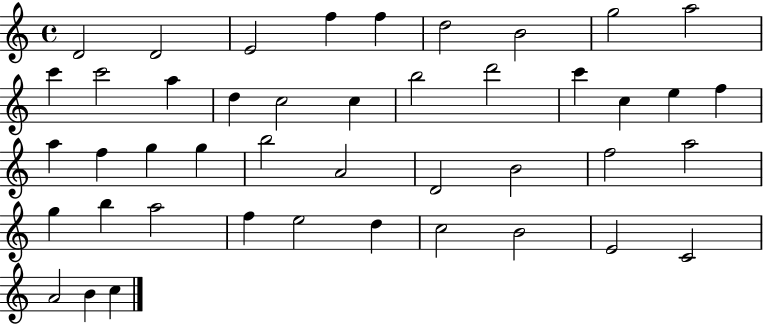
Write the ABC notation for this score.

X:1
T:
M:C
L:1/8
K:C
D4 D4 | E4 f2 f2 | d4 B4 | g4 a4 |
c'2 c'4 a2 | d2 c4 c2 | b4 d'4 | c'2 c2 e2 f2 |
a2 f2 g2 g2 | b4 A4 | D4 B4 | f4 a4 |
g2 b2 a4 | f2 e4 d2 | c4 B4 | E4 C4 |
A4 B2 c2 |]